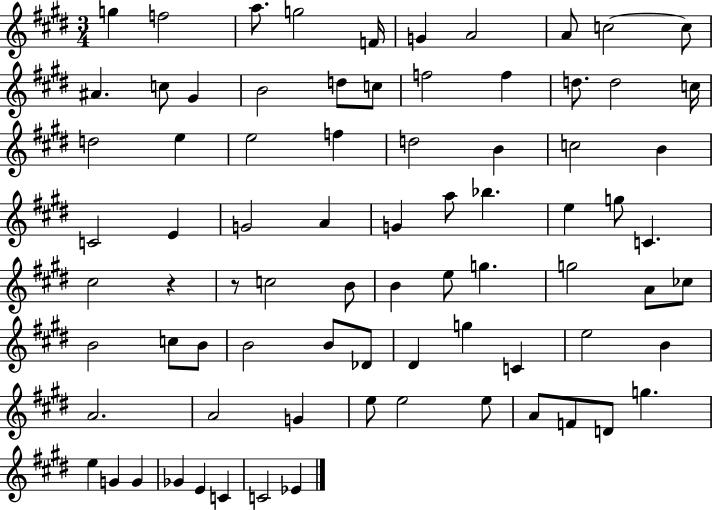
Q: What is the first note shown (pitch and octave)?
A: G5